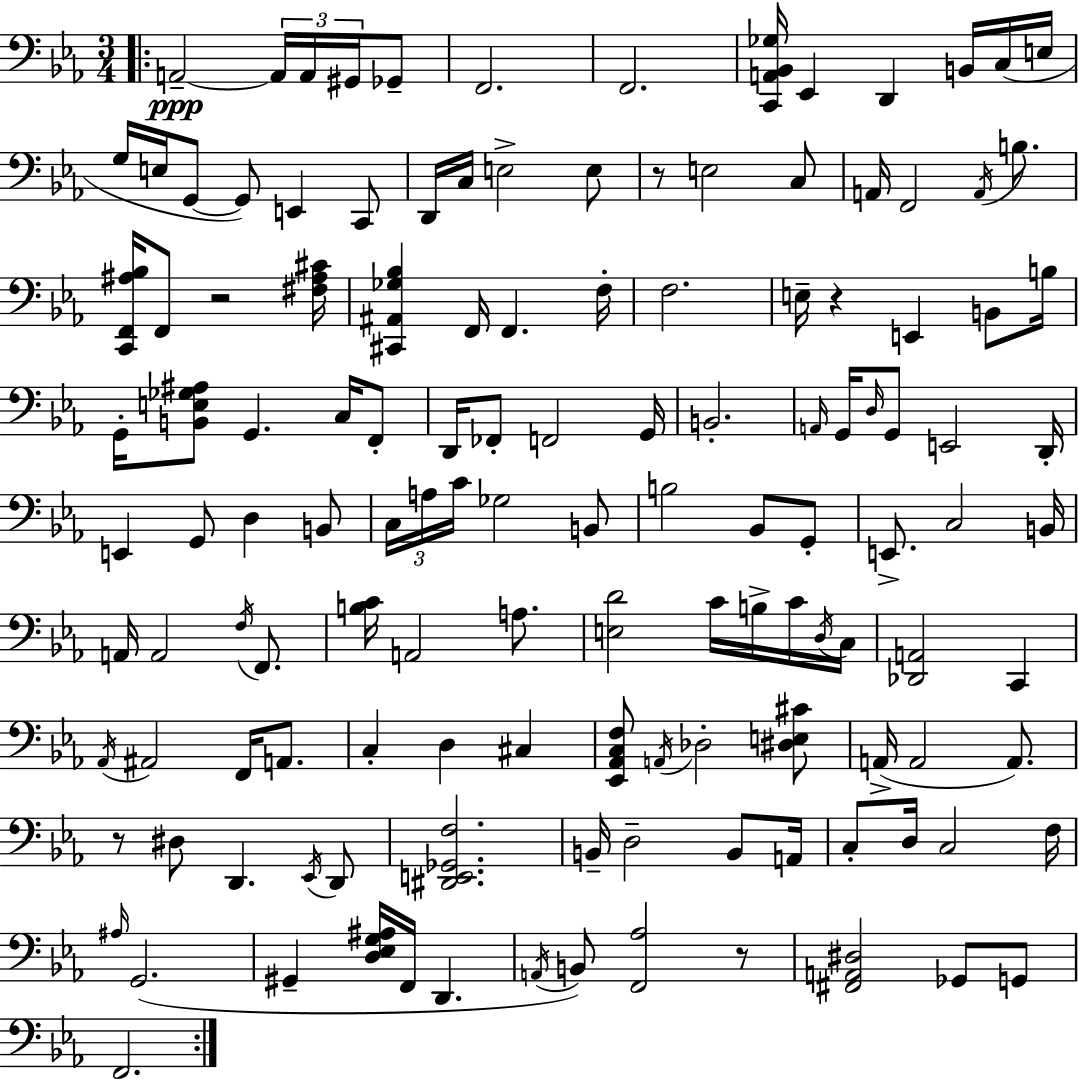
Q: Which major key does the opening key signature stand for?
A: Eb major